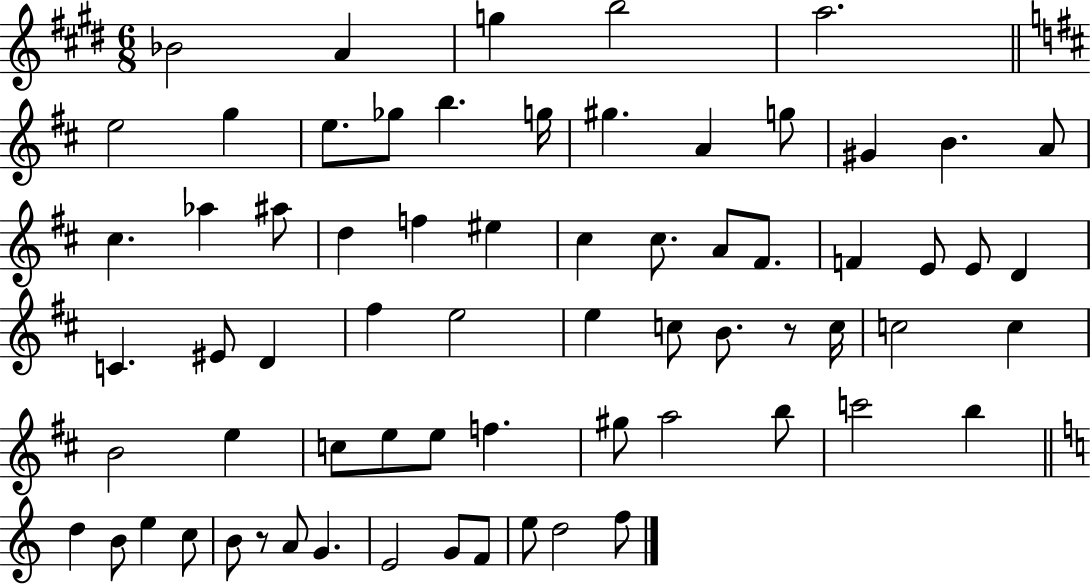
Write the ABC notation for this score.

X:1
T:
M:6/8
L:1/8
K:E
_B4 A2 | =g2 b4 | a6 ||
K:Bm
e4 g2 | e3/2 _g b3 =g/2 | ^g3 A2 =g | ^G2 B3 A |
c3 _a2 ^a | d2 =f2 ^e2 | c2 c3/2 A F3/2 | =F2 E E D2 |
=C3 ^E D2 | f2 e4 | e2 =c B3/2 z =c/2 | =c4 =c2 |
B4 e2 | =c e e =f3 | ^g a4 b | =c'4 b2 ||
K:C
d2 B e2 c | B z A G3 | E4 G F | e d4 f |]